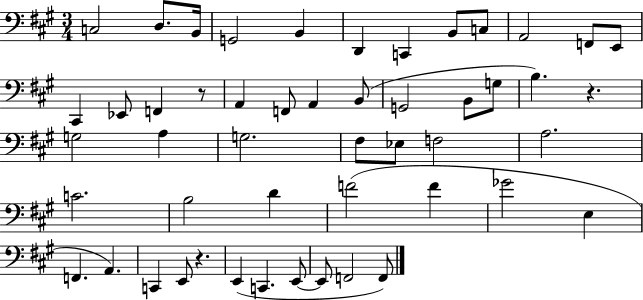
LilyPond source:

{
  \clef bass
  \numericTimeSignature
  \time 3/4
  \key a \major
  c2 d8. b,16 | g,2 b,4 | d,4 c,4 b,8 c8 | a,2 f,8 e,8 | \break cis,4 ees,8 f,4 r8 | a,4 f,8 a,4 b,8( | g,2 b,8 g8 | b4.) r4. | \break g2 a4 | g2. | fis8 ees8 f2 | a2. | \break c'2. | b2 d'4 | f'2( f'4 | ges'2 e4 | \break f,4. a,4.) | c,4 e,8 r4. | e,4( c,4. e,8~ | e,8 f,2 f,8) | \break \bar "|."
}